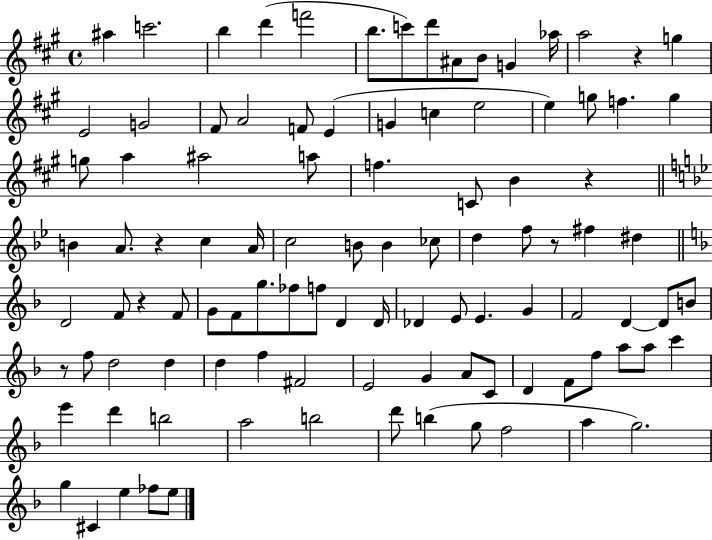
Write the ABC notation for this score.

X:1
T:
M:C
L:1/8
K:A
^a2 =c'6 | b2 (d'2 =f'4 | b3/2 =c') d' ^A B =G2 _a/2 | a4 z2 =g2 |
E4 =G4 | F A4 =F (E2 | =G2 =c2 e4 | e2) =g =f3 =g2 |
=g a2 ^a4 =a | =f3 =C B2 z2 ||
K:Bb
=B2 A3/2 z2 c2 A/2 | c4 =B =B2 _c | d2 f z ^f2 ^d2 ||
K:Dm
D4 F z2 F | G F g3/2 _f =f D2 D/2 | _D2 E E3 G2 | F4 D2- D =B |
z f d4 d2 | d2 f2 ^F4 | E4 G2 A C | D2 F f a a c'2 |
e'2 d'2 =b4 | a4 =b4 | d' (=b2 g f4 | a2 g6) |
g2 ^C2 e2 _f e |]